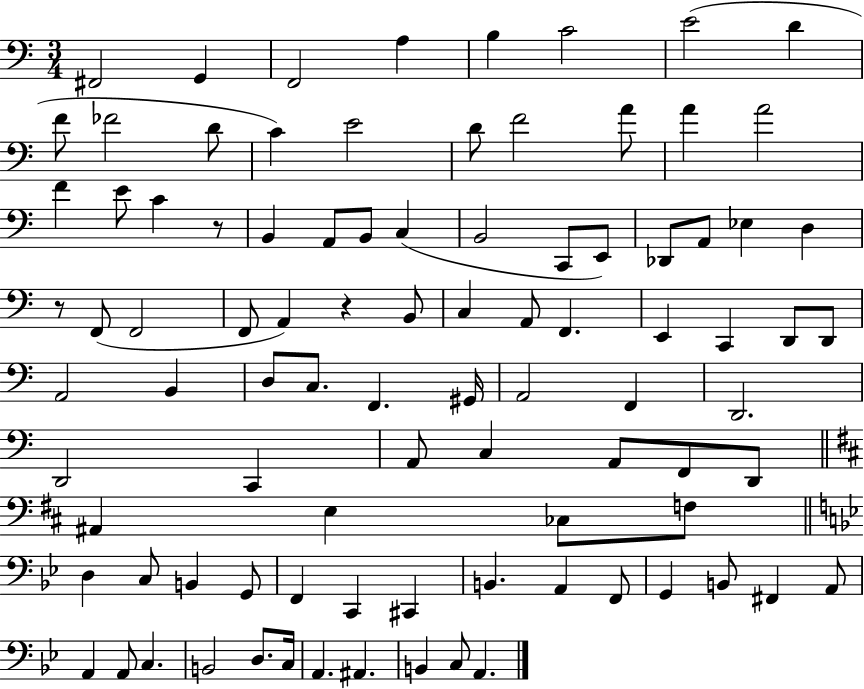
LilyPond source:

{
  \clef bass
  \numericTimeSignature
  \time 3/4
  \key c \major
  fis,2 g,4 | f,2 a4 | b4 c'2 | e'2( d'4 | \break f'8 fes'2 d'8 | c'4) e'2 | d'8 f'2 a'8 | a'4 a'2 | \break f'4 e'8 c'4 r8 | b,4 a,8 b,8 c4( | b,2 c,8 e,8) | des,8 a,8 ees4 d4 | \break r8 f,8( f,2 | f,8 a,4) r4 b,8 | c4 a,8 f,4. | e,4 c,4 d,8 d,8 | \break a,2 b,4 | d8 c8. f,4. gis,16 | a,2 f,4 | d,2. | \break d,2 c,4 | a,8 c4 a,8 f,8 d,8 | \bar "||" \break \key d \major ais,4 e4 ces8 f8 | \bar "||" \break \key bes \major d4 c8 b,4 g,8 | f,4 c,4 cis,4 | b,4. a,4 f,8 | g,4 b,8 fis,4 a,8 | \break a,4 a,8 c4. | b,2 d8. c16 | a,4. ais,4. | b,4 c8 a,4. | \break \bar "|."
}